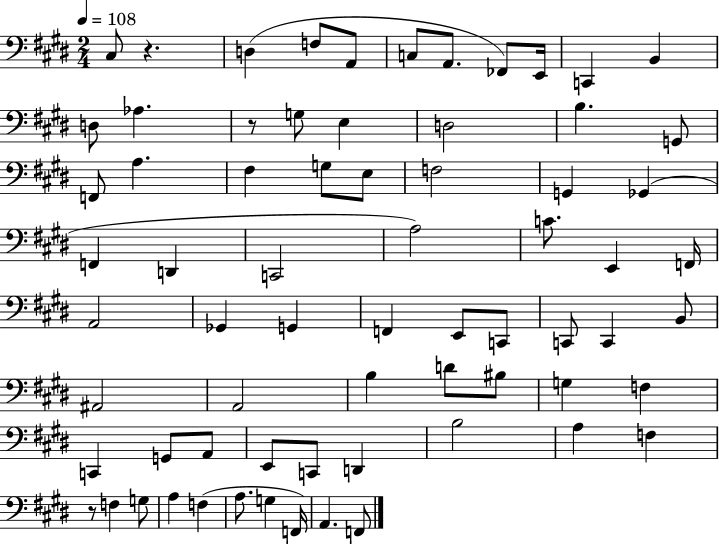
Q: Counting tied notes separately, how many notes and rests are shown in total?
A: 69